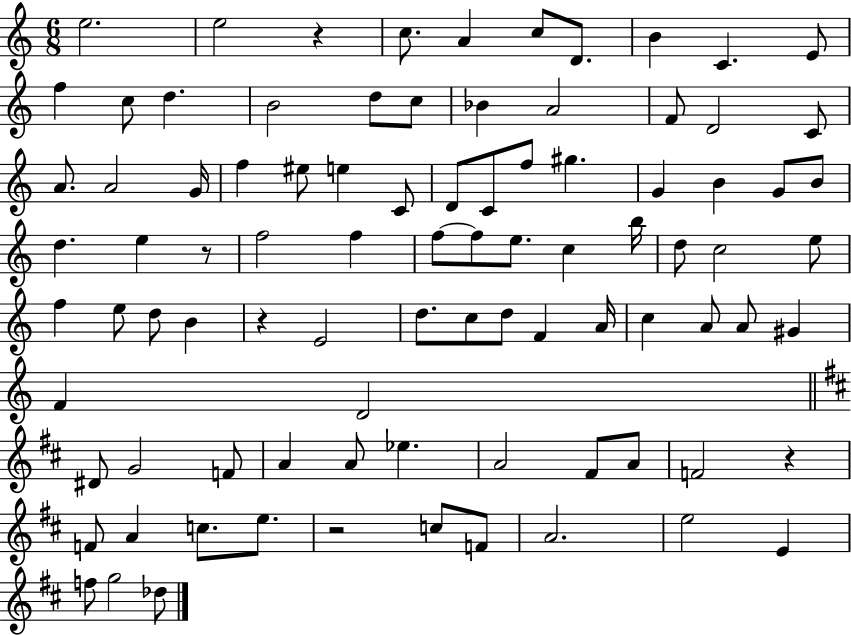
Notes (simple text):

E5/h. E5/h R/q C5/e. A4/q C5/e D4/e. B4/q C4/q. E4/e F5/q C5/e D5/q. B4/h D5/e C5/e Bb4/q A4/h F4/e D4/h C4/e A4/e. A4/h G4/s F5/q E#5/e E5/q C4/e D4/e C4/e F5/e G#5/q. G4/q B4/q G4/e B4/e D5/q. E5/q R/e F5/h F5/q F5/e F5/e E5/e. C5/q B5/s D5/e C5/h E5/e F5/q E5/e D5/e B4/q R/q E4/h D5/e. C5/e D5/e F4/q A4/s C5/q A4/e A4/e G#4/q F4/q D4/h D#4/e G4/h F4/e A4/q A4/e Eb5/q. A4/h F#4/e A4/e F4/h R/q F4/e A4/q C5/e. E5/e. R/h C5/e F4/e A4/h. E5/h E4/q F5/e G5/h Db5/e